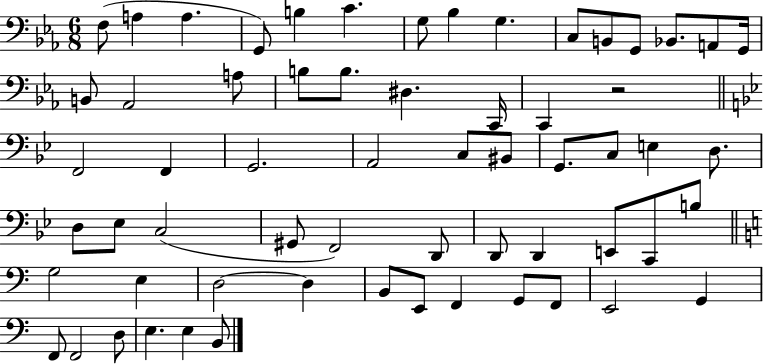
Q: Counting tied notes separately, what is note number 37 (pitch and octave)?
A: G#2